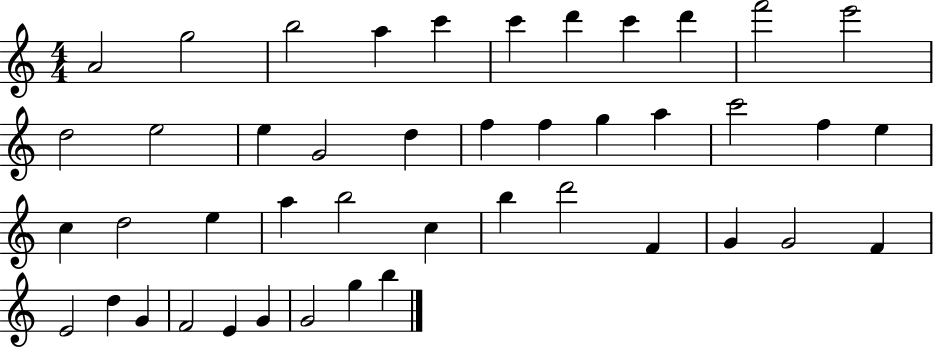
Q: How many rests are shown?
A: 0